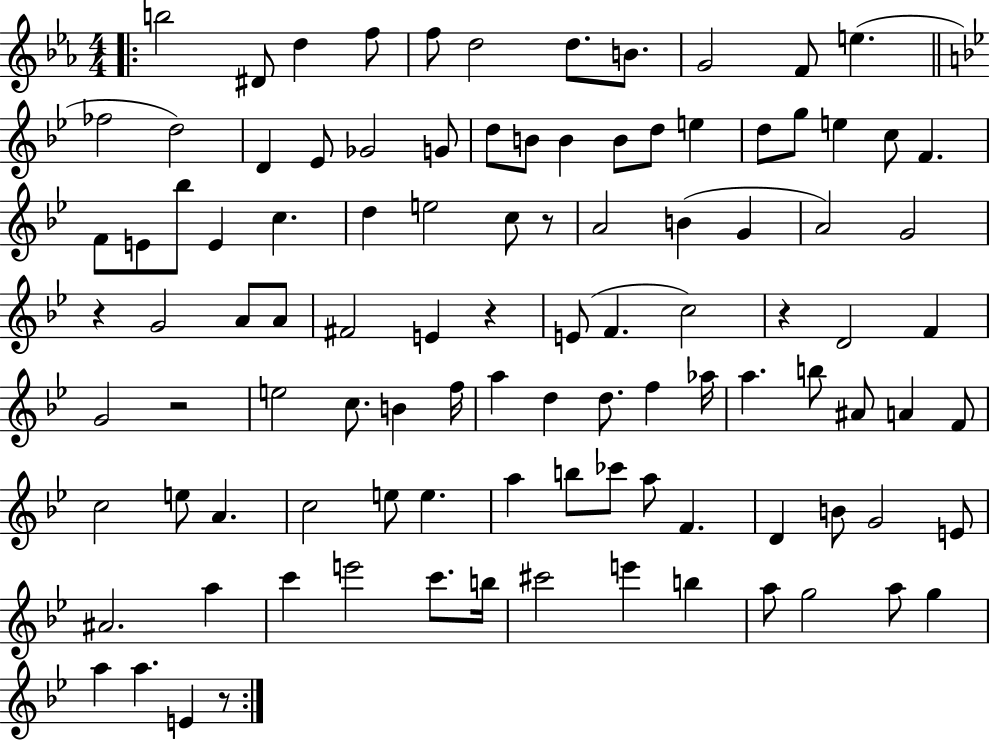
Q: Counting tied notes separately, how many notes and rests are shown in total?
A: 103